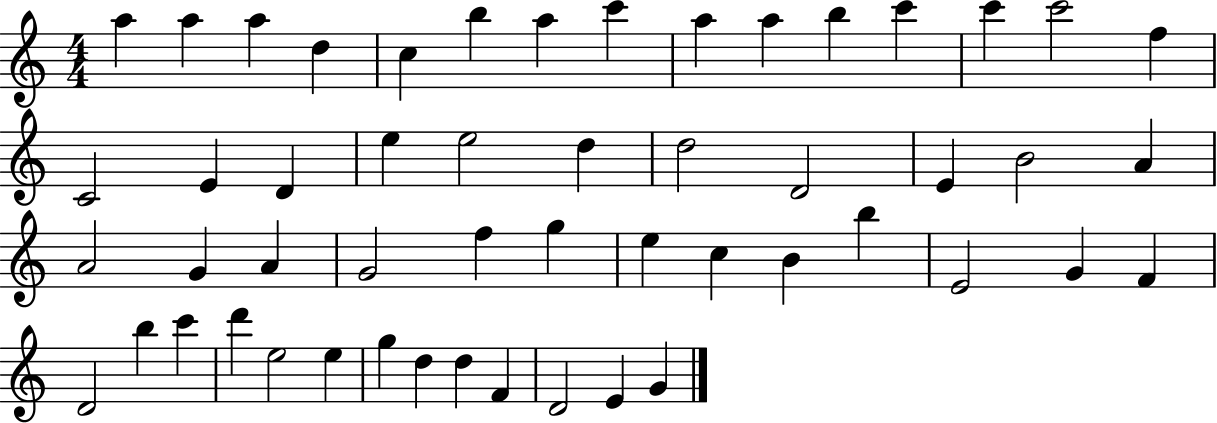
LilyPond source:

{
  \clef treble
  \numericTimeSignature
  \time 4/4
  \key c \major
  a''4 a''4 a''4 d''4 | c''4 b''4 a''4 c'''4 | a''4 a''4 b''4 c'''4 | c'''4 c'''2 f''4 | \break c'2 e'4 d'4 | e''4 e''2 d''4 | d''2 d'2 | e'4 b'2 a'4 | \break a'2 g'4 a'4 | g'2 f''4 g''4 | e''4 c''4 b'4 b''4 | e'2 g'4 f'4 | \break d'2 b''4 c'''4 | d'''4 e''2 e''4 | g''4 d''4 d''4 f'4 | d'2 e'4 g'4 | \break \bar "|."
}